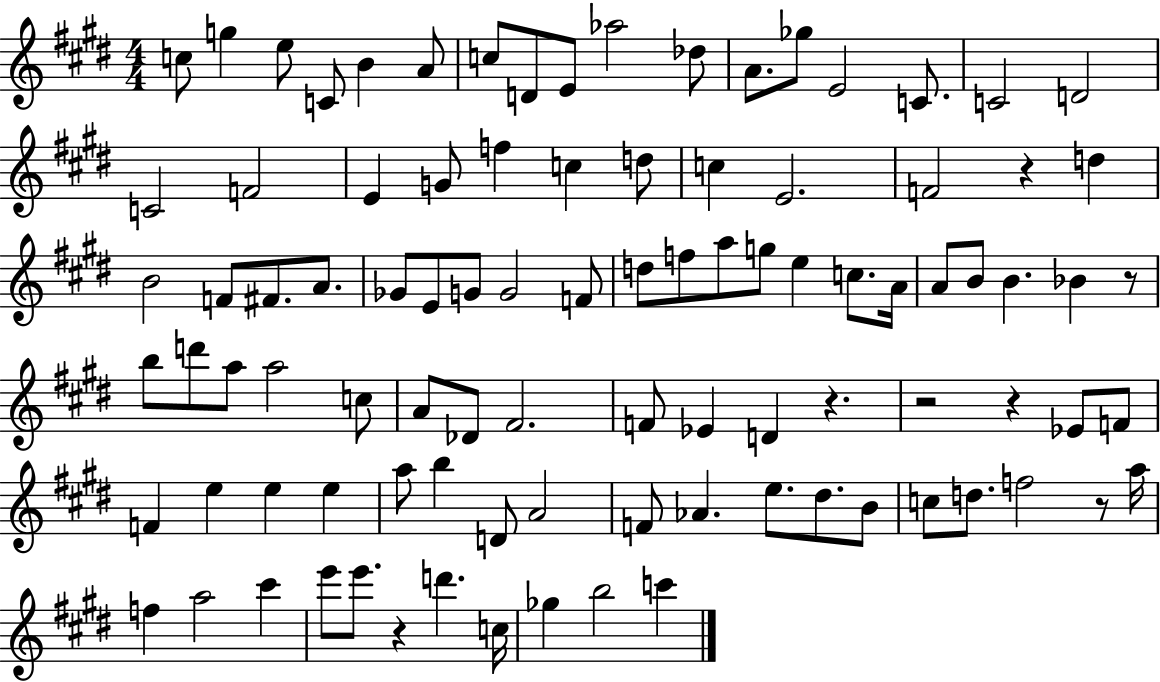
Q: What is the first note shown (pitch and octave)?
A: C5